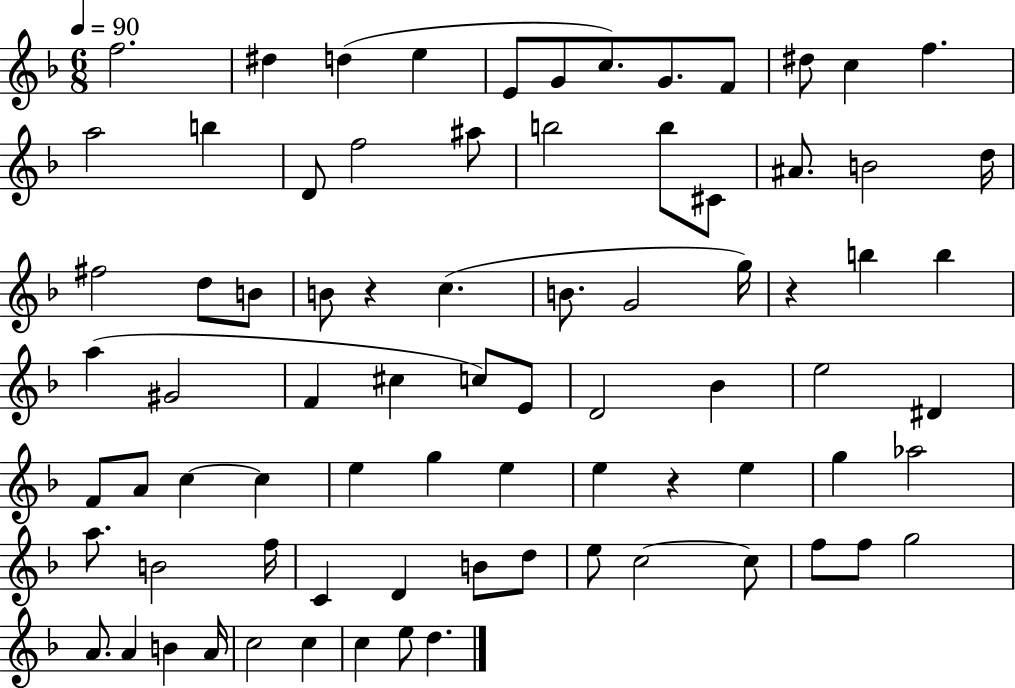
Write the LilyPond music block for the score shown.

{
  \clef treble
  \numericTimeSignature
  \time 6/8
  \key f \major
  \tempo 4 = 90
  f''2. | dis''4 d''4( e''4 | e'8 g'8 c''8.) g'8. f'8 | dis''8 c''4 f''4. | \break a''2 b''4 | d'8 f''2 ais''8 | b''2 b''8 cis'8 | ais'8. b'2 d''16 | \break fis''2 d''8 b'8 | b'8 r4 c''4.( | b'8. g'2 g''16) | r4 b''4 b''4 | \break a''4( gis'2 | f'4 cis''4 c''8) e'8 | d'2 bes'4 | e''2 dis'4 | \break f'8 a'8 c''4~ c''4 | e''4 g''4 e''4 | e''4 r4 e''4 | g''4 aes''2 | \break a''8. b'2 f''16 | c'4 d'4 b'8 d''8 | e''8 c''2~ c''8 | f''8 f''8 g''2 | \break a'8. a'4 b'4 a'16 | c''2 c''4 | c''4 e''8 d''4. | \bar "|."
}